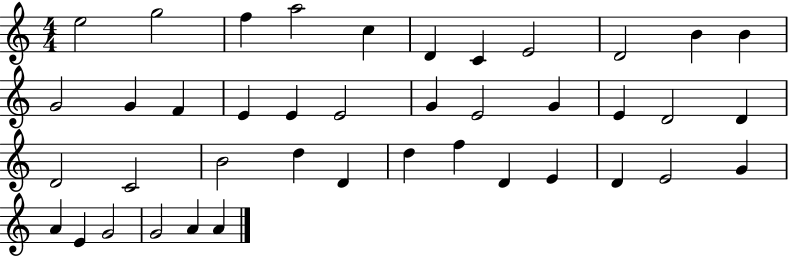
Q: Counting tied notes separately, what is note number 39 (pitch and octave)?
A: G4